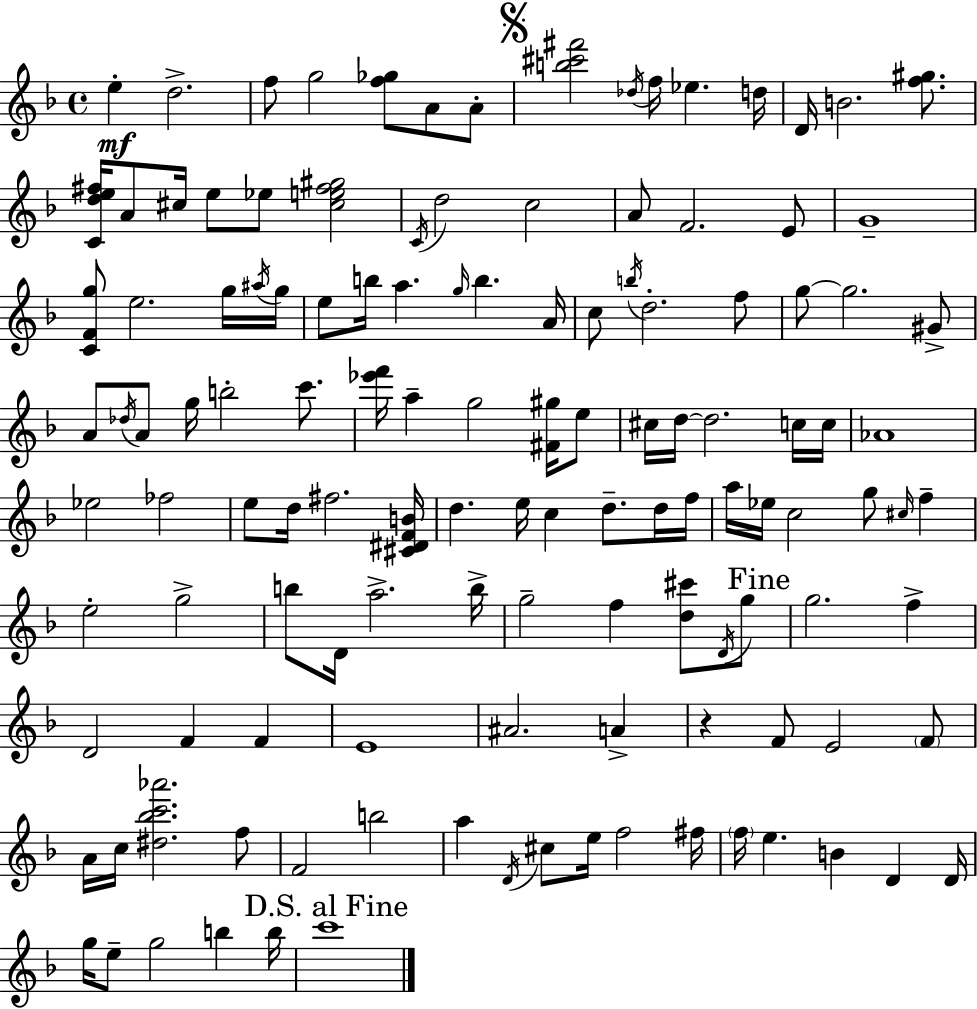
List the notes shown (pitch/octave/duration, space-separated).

E5/q D5/h. F5/e G5/h [F5,Gb5]/e A4/e A4/e [B5,C#6,F#6]/h {Db5/s} F5/s Eb5/q. D5/s D4/s B4/h. [F5,G#5]/e. [C4,D5,E5,F#5]/s A4/e C#5/s E5/e Eb5/e [C#5,E5,F#5,G#5]/h {C4/s} D5/h C5/h A4/e F4/h. E4/e G4/w [C4,F4,G5]/e E5/h. G5/s {A#5/s} G5/s E5/e B5/s A5/q. {G5/s} B5/q. A4/s C5/e {B5/s} D5/h. F5/e G5/e G5/h. G#4/e A4/e {Db5/s} A4/e G5/s B5/h C6/e. [Eb6,F6]/s A5/q G5/h [F#4,G#5]/s E5/e C#5/s D5/s D5/h. C5/s C5/s Ab4/w Eb5/h Fb5/h E5/e D5/s F#5/h. [C#4,D#4,F4,B4]/s D5/q. E5/s C5/q D5/e. D5/s F5/s A5/s Eb5/s C5/h G5/e {C#5/s} F5/q E5/h G5/h B5/e D4/s A5/h. B5/s G5/h F5/q [D5,C#6]/e {D4/s} G5/e G5/h. F5/q D4/h F4/q F4/q E4/w A#4/h. A4/q R/q F4/e E4/h F4/e A4/s C5/s [D#5,Bb5,C6,Ab6]/h. F5/e F4/h B5/h A5/q {D4/s} C#5/e E5/s F5/h F#5/s F5/s E5/q. B4/q D4/q D4/s G5/s E5/e G5/h B5/q B5/s C6/w